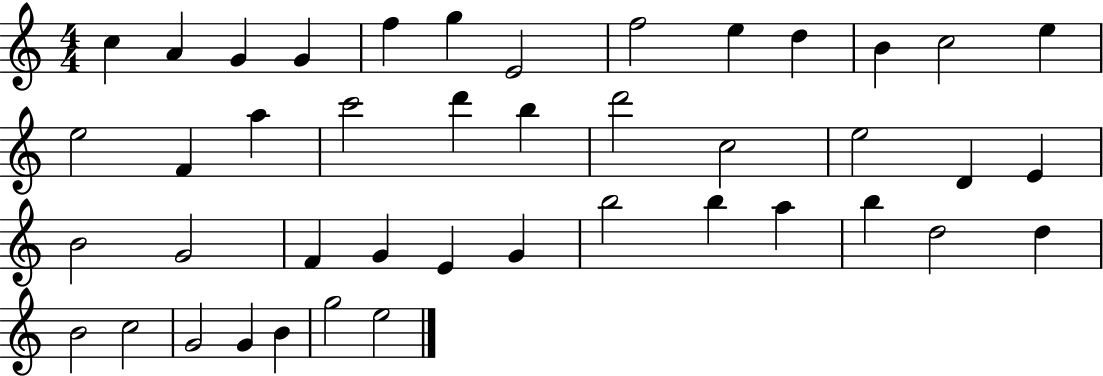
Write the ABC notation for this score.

X:1
T:
M:4/4
L:1/8
K:C
c2 A2 G2 G2 | f2 g2 E4 | f4 e2 d2 | B2 c4 e2 |
e4 F2 a2 | c'4 d'2 b2 | d'4 c4 | e4 D2 E2 |
B4 G4 | F2 G2 E2 G2 | b4 b2 a2 | b2 d4 d2 |
B4 c4 | G4 G2 B2 | g4 e4 |]